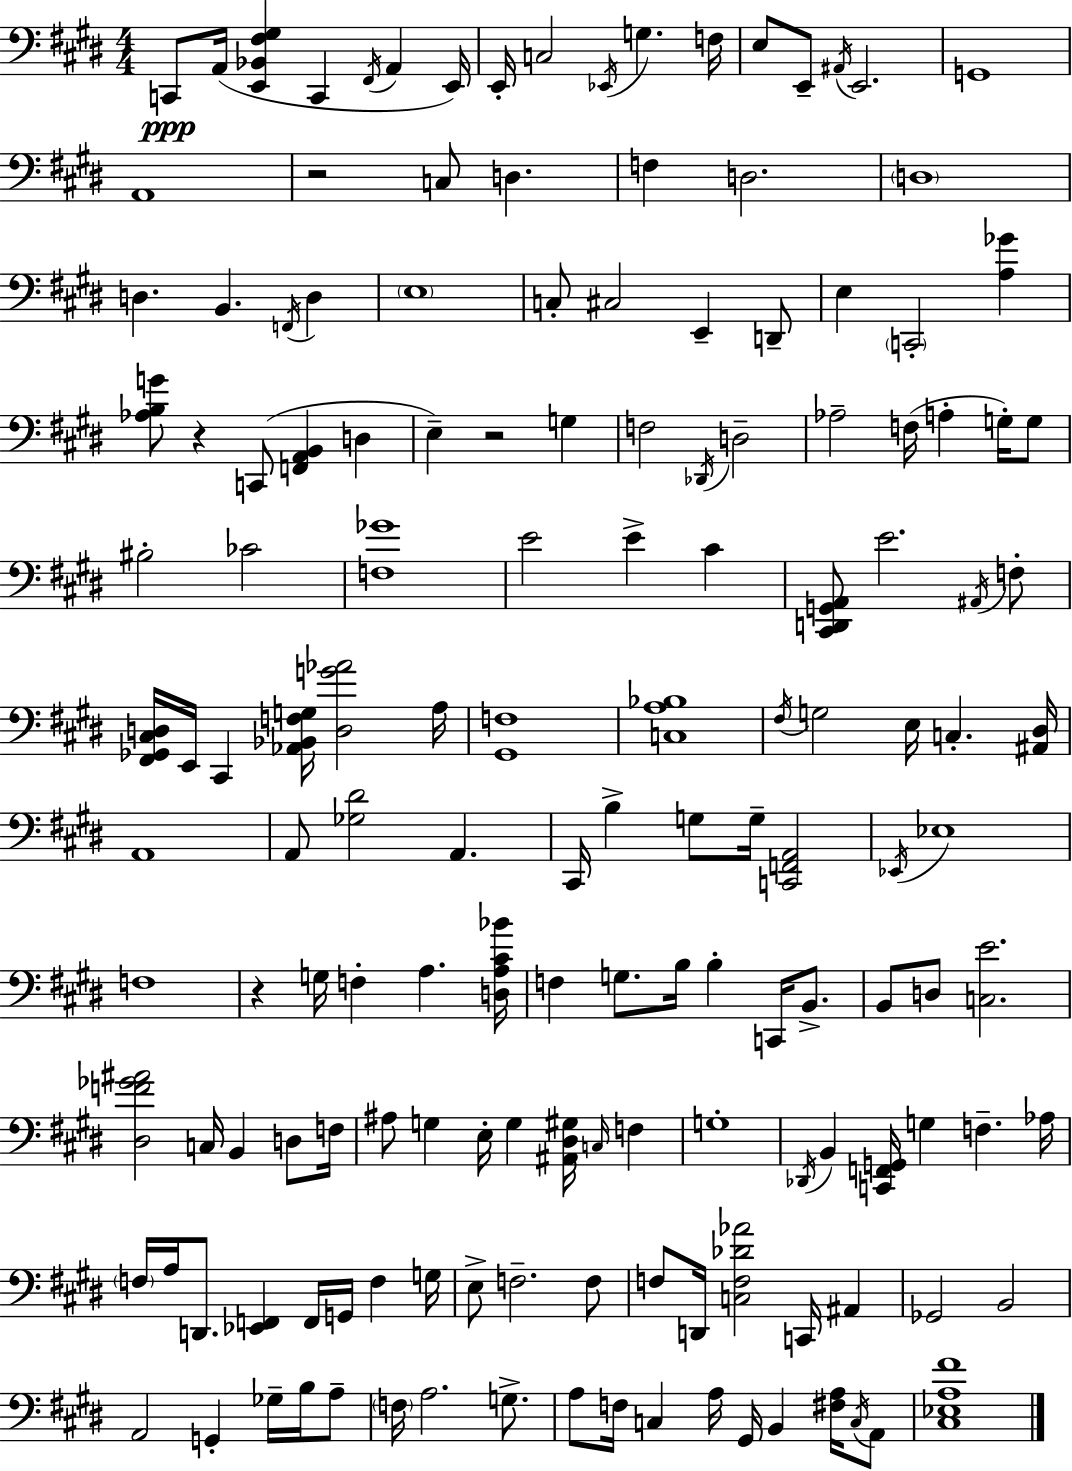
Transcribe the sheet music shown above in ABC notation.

X:1
T:
M:4/4
L:1/8
K:E clef=bass
!ppp!=C,, (A,,/2 [E,,_B,,F,G,]2 =C,,2 {/F,,/2} A,,2 E,,/2) | .E,,/2 =C,4 {/_E,,/2} =G,3 =F,/2 | E, !tenuto!E,, {/^A,,/2} E,,6 | =G,,8 |
A,,8 | z4 =C, =D,3 | =F,2 =D,6 | =D,8 |
=D,3 B,,3 {/=F,,/2} =D,2 | E,8 | .=C, ^C,4 !tenuto!E,,2 !tenuto!=D,, | E,2 .=C,,4 [A,_G]2 |
[_A,B,=G] z2 (=C,, [=F,,=A,,B,,]2 =D,2 | !tenuto!E,2) z4 =G,2 | =F,4 {/_D,,/2} !tenuto!=D,4 | !tenuto!_A,4 (=F,/2 .=A,2 .=G,/2) =G, |
.^B,4 _C4 | [=F,_G]8 | E4 !accent!E2 C2 | [C,,=D,,=G,,A,,] E6 {/^A,,/2} .=F, |
[F,,_G,,C,=D,]/2 E,,/2 C,,2 [_A,,_B,,=F,=G,]/2 [=D,=G_A]4 =A,/2 | [G,,=F,]8 | [=C,A,_B,]8 | {/F,/2} =G,4 E,/2 .=C,3 [^A,,D,]/2 |
A,,8 | A,, [_G,D]4 A,,3 | C,,/2 !accent!B,2 =G, !tenuto!=G,/2 [=C,,=F,,A,,]4 | {/_E,,/2} _E,8 |
=F,8 | z2 =G,/2 .=F,2 A,3 [=D,A,C_B]/2 | =F,2 =G,3/2 B,/2 .B,2 =C,,/2 !accent!B,,3/2 | B,, =D, [=C,E]6 |
[D,=F_G^A]4 =C,/2 B,,2 =D, =F,/2 | ^A, =G,2 .E,/2 =G,2 [^A,,D,^G,]/2 {=C,/2} =F,2 | .=G,8 | {/_D,,/2} B,,2 [=C,,=F,,=G,,]/2 =G,2 !tenuto!=F,3 _A,/2 |
=F,/2 A,/2 =D,,3/2 [_E,,=F,,]2 =F,,/2 =G,,/2 =F,2 =G,/2 | !accent!E, !tenuto!=F,6 =F, | =F, =D,,/2 [=C,=F,_D_A]4 =C,,/2 ^A,,2 | _G,,4 B,,4 |
A,,4 .=G,,2 !tenuto!_G,/2 B,/2 !tenuto!A, | =F,/2 A,6 !accent!=G,3/2 | A, =F,/2 =C,2 A,/2 G,,/2 B,,2 [^F,A,]/2 {/=C,/2} A,, | [C,_E,A,F]8 |]